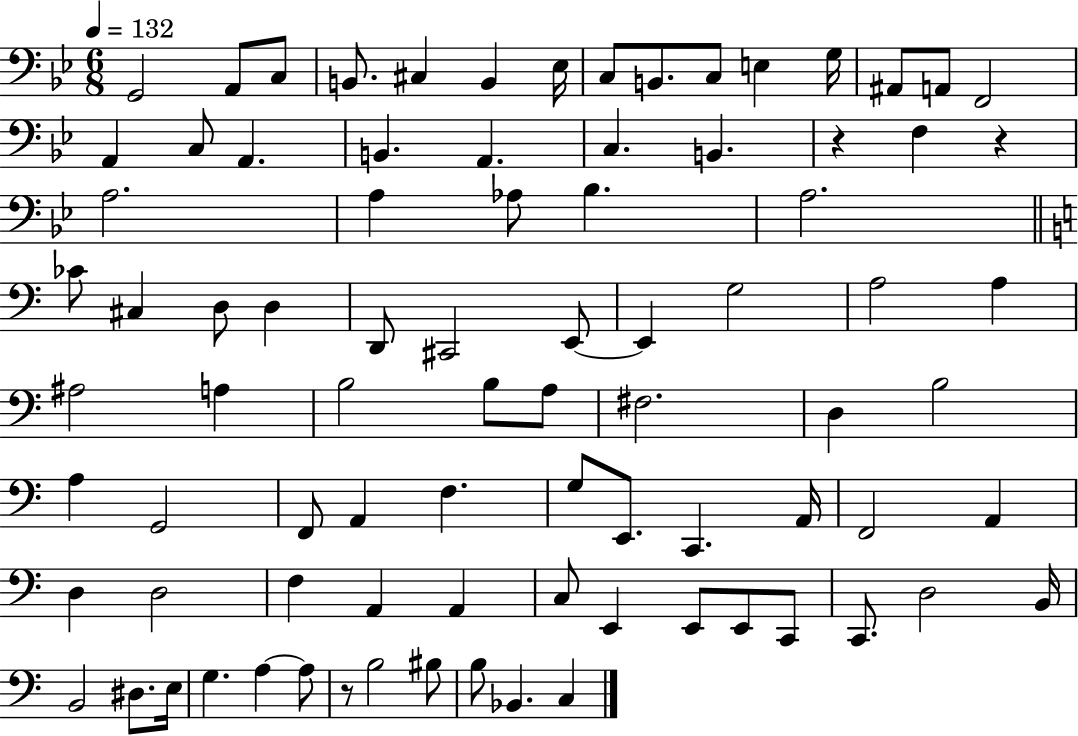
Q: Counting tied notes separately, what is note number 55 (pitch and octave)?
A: C2